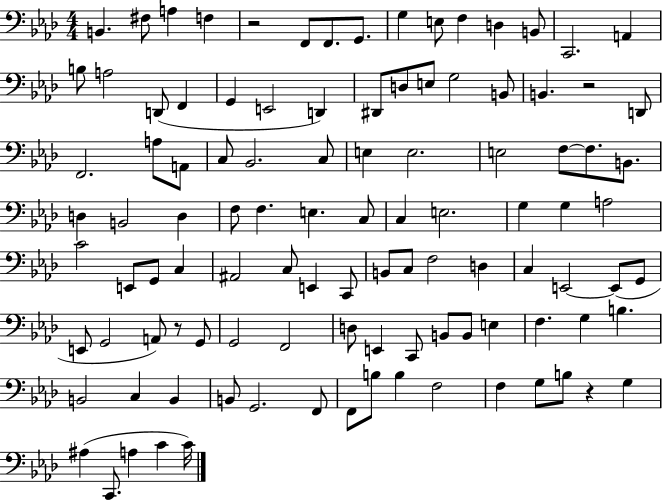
{
  \clef bass
  \numericTimeSignature
  \time 4/4
  \key aes \major
  b,4. fis8 a4 f4 | r2 f,8 f,8. g,8. | g4 e8 f4 d4 b,8 | c,2. a,4 | \break b8 a2 d,8( f,4 | g,4 e,2 d,4) | dis,8 d8 e8 g2 b,8 | b,4. r2 d,8 | \break f,2. a8 a,8 | c8 bes,2. c8 | e4 e2. | e2 f8~ f8. b,8. | \break d4 b,2 d4 | f8 f4. e4. c8 | c4 e2. | g4 g4 a2 | \break c'2 e,8 g,8 c4 | ais,2 c8 e,4 c,8 | b,8 c8 f2 d4 | c4 e,2~ e,8( g,8 | \break e,8 g,2 a,8) r8 g,8 | g,2 f,2 | d8 e,4 c,8 b,8 b,8 e4 | f4. g4 b4. | \break b,2 c4 b,4 | b,8 g,2. f,8 | f,8 b8 b4 f2 | f4 g8 b8 r4 g4 | \break ais4( c,8. a4 c'4 c'16) | \bar "|."
}